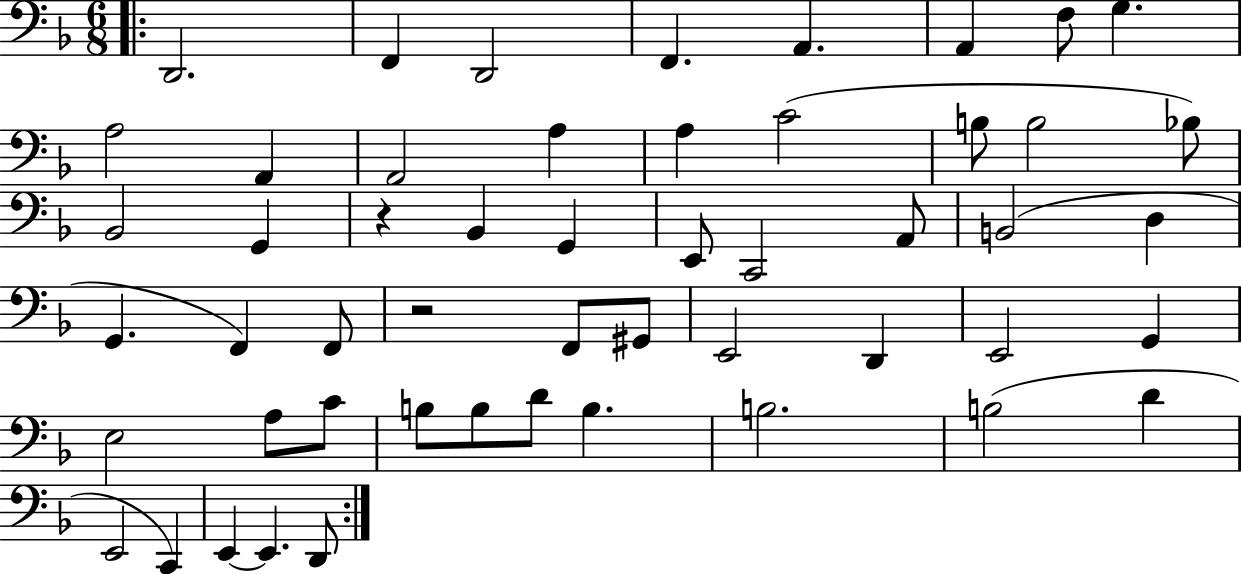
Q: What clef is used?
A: bass